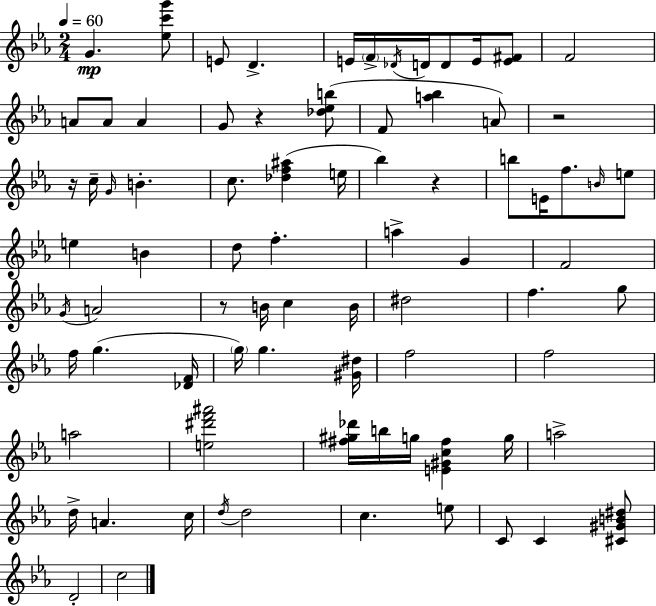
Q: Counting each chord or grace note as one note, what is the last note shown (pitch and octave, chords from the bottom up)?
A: C5